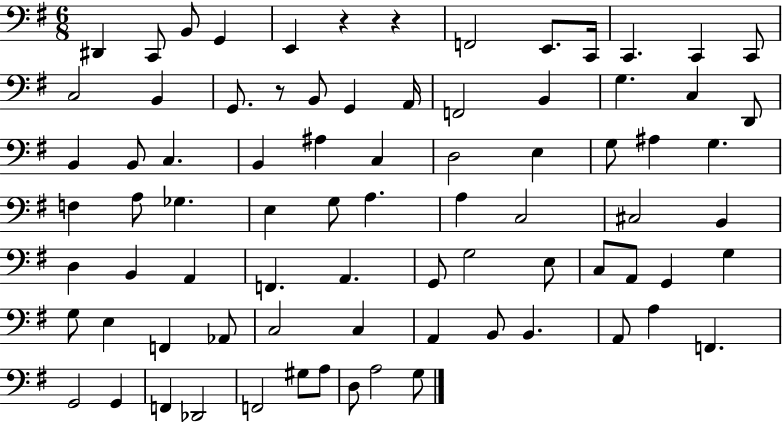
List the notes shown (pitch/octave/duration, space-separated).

D#2/q C2/e B2/e G2/q E2/q R/q R/q F2/h E2/e. C2/s C2/q. C2/q C2/e C3/h B2/q G2/e. R/e B2/e G2/q A2/s F2/h B2/q G3/q. C3/q D2/e B2/q B2/e C3/q. B2/q A#3/q C3/q D3/h E3/q G3/e A#3/q G3/q. F3/q A3/e Gb3/q. E3/q G3/e A3/q. A3/q C3/h C#3/h B2/q D3/q B2/q A2/q F2/q. A2/q. G2/e G3/h E3/e C3/e A2/e G2/q G3/q G3/e E3/q F2/q Ab2/e C3/h C3/q A2/q B2/e B2/q. A2/e A3/q F2/q. G2/h G2/q F2/q Db2/h F2/h G#3/e A3/e D3/e A3/h G3/e